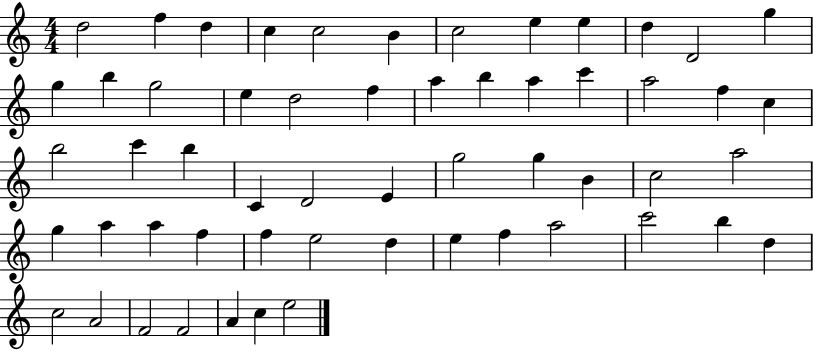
{
  \clef treble
  \numericTimeSignature
  \time 4/4
  \key c \major
  d''2 f''4 d''4 | c''4 c''2 b'4 | c''2 e''4 e''4 | d''4 d'2 g''4 | \break g''4 b''4 g''2 | e''4 d''2 f''4 | a''4 b''4 a''4 c'''4 | a''2 f''4 c''4 | \break b''2 c'''4 b''4 | c'4 d'2 e'4 | g''2 g''4 b'4 | c''2 a''2 | \break g''4 a''4 a''4 f''4 | f''4 e''2 d''4 | e''4 f''4 a''2 | c'''2 b''4 d''4 | \break c''2 a'2 | f'2 f'2 | a'4 c''4 e''2 | \bar "|."
}